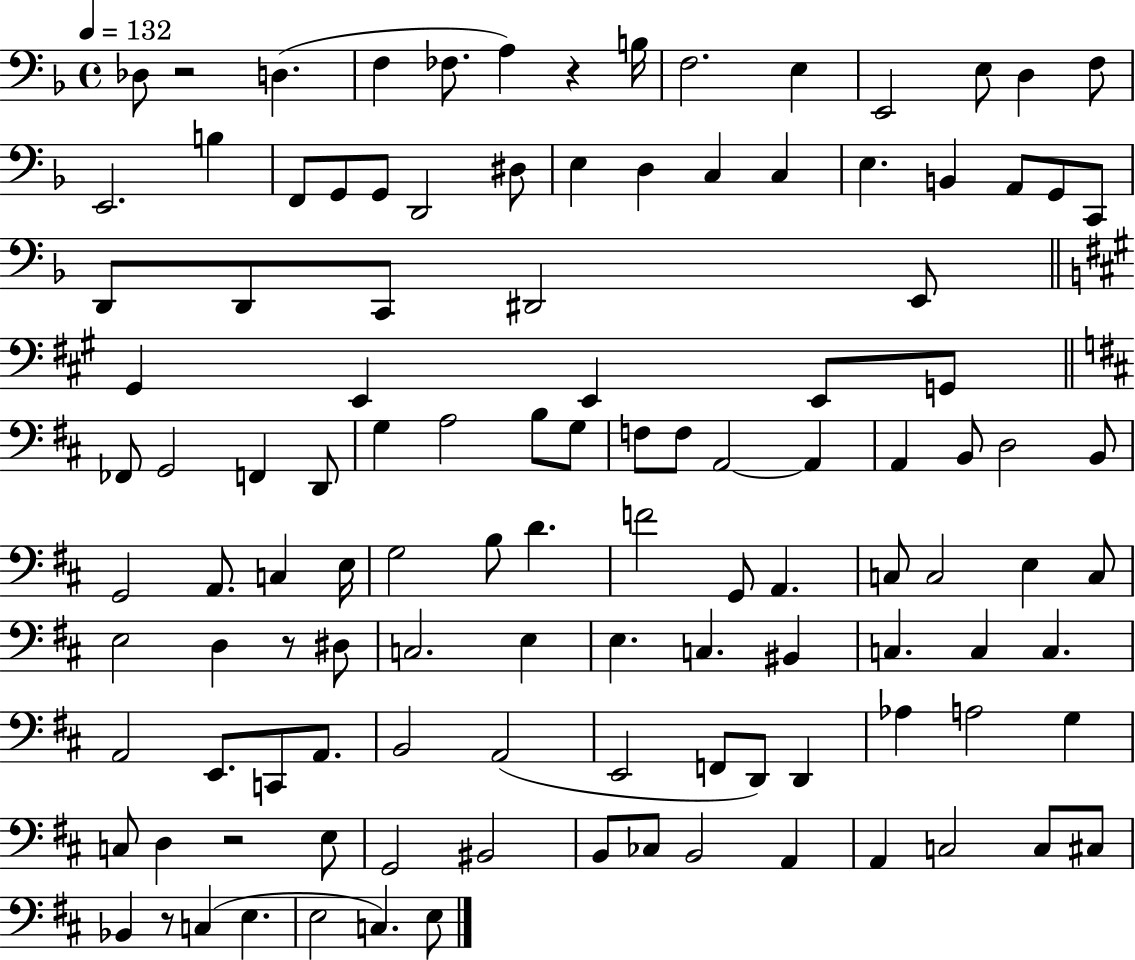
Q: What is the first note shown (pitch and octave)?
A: Db3